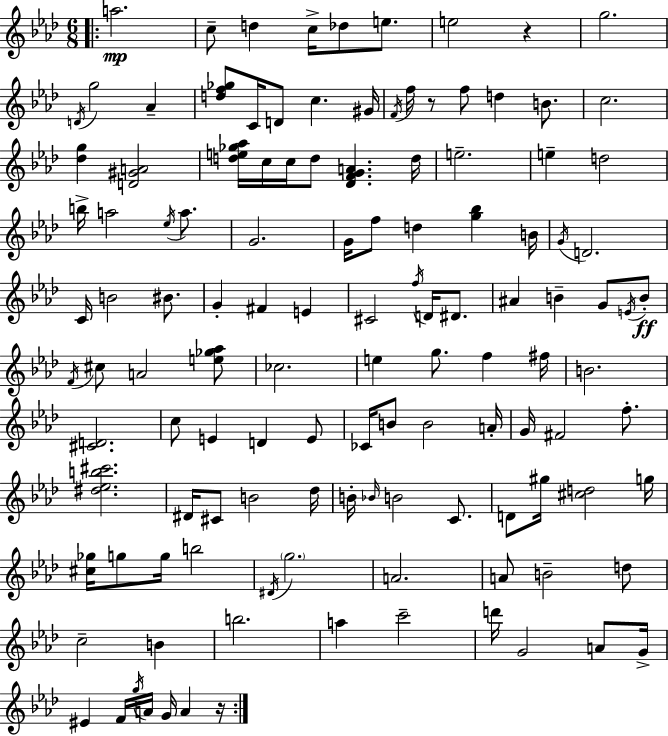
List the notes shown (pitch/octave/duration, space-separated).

A5/h. C5/e D5/q C5/s Db5/e E5/e. E5/h R/q G5/h. {D4/s} G5/h Ab4/q [D5,F5,Gb5]/e C4/s D4/e C5/q. G#4/s {F4/s} F5/s R/e F5/e D5/q B4/e. C5/h. [Db5,G5]/q [D4,G#4,A4]/h [D5,E5,Gb5,Ab5]/s C5/s C5/s D5/e [Db4,F4,G4,A4]/q. D5/s E5/h. E5/q D5/h B5/s A5/h {Eb5/s} A5/e. G4/h. G4/s F5/e D5/q [G5,Bb5]/q B4/s {G4/s} D4/h. C4/s B4/h B#4/e. G4/q F#4/q E4/q C#4/h {F5/s} D4/s D#4/e. A#4/q B4/q G4/e {E4/s} B4/e {F4/s} C#5/e A4/h [E5,Gb5,Ab5]/e Cb5/h. E5/q G5/e. F5/q F#5/s B4/h. [C#4,D4]/h. C5/e E4/q D4/q E4/e Cb4/s B4/e B4/h A4/s G4/s F#4/h F5/e. [D#5,Eb5,B5,C#6]/h. D#4/s C#4/e B4/h Db5/s B4/s {Bb4/s} B4/h C4/e. D4/e G#5/s [C#5,D5]/h G5/s [C#5,Gb5]/s G5/e G5/s B5/h {D#4/s} G5/h. A4/h. A4/e B4/h D5/e C5/h B4/q B5/h. A5/q C6/h D6/s G4/h A4/e G4/s E#4/q F4/s {G5/s} A4/s G4/s A4/q R/s